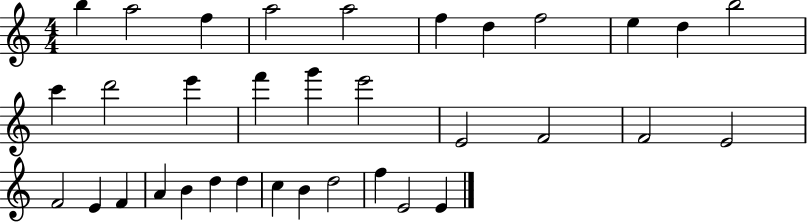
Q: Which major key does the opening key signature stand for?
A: C major